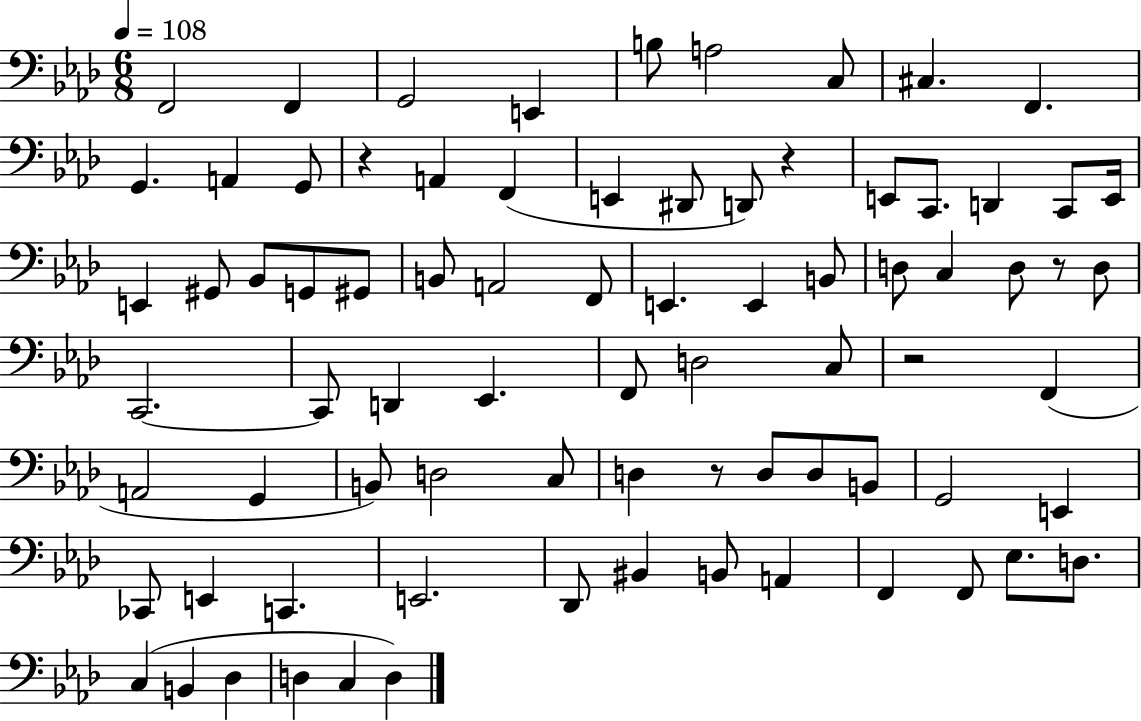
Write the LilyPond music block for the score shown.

{
  \clef bass
  \numericTimeSignature
  \time 6/8
  \key aes \major
  \tempo 4 = 108
  f,2 f,4 | g,2 e,4 | b8 a2 c8 | cis4. f,4. | \break g,4. a,4 g,8 | r4 a,4 f,4( | e,4 dis,8 d,8) r4 | e,8 c,8. d,4 c,8 e,16 | \break e,4 gis,8 bes,8 g,8 gis,8 | b,8 a,2 f,8 | e,4. e,4 b,8 | d8 c4 d8 r8 d8 | \break c,2.~ | c,8 d,4 ees,4. | f,8 d2 c8 | r2 f,4( | \break a,2 g,4 | b,8) d2 c8 | d4 r8 d8 d8 b,8 | g,2 e,4 | \break ces,8 e,4 c,4. | e,2. | des,8 bis,4 b,8 a,4 | f,4 f,8 ees8. d8. | \break c4( b,4 des4 | d4 c4 d4) | \bar "|."
}